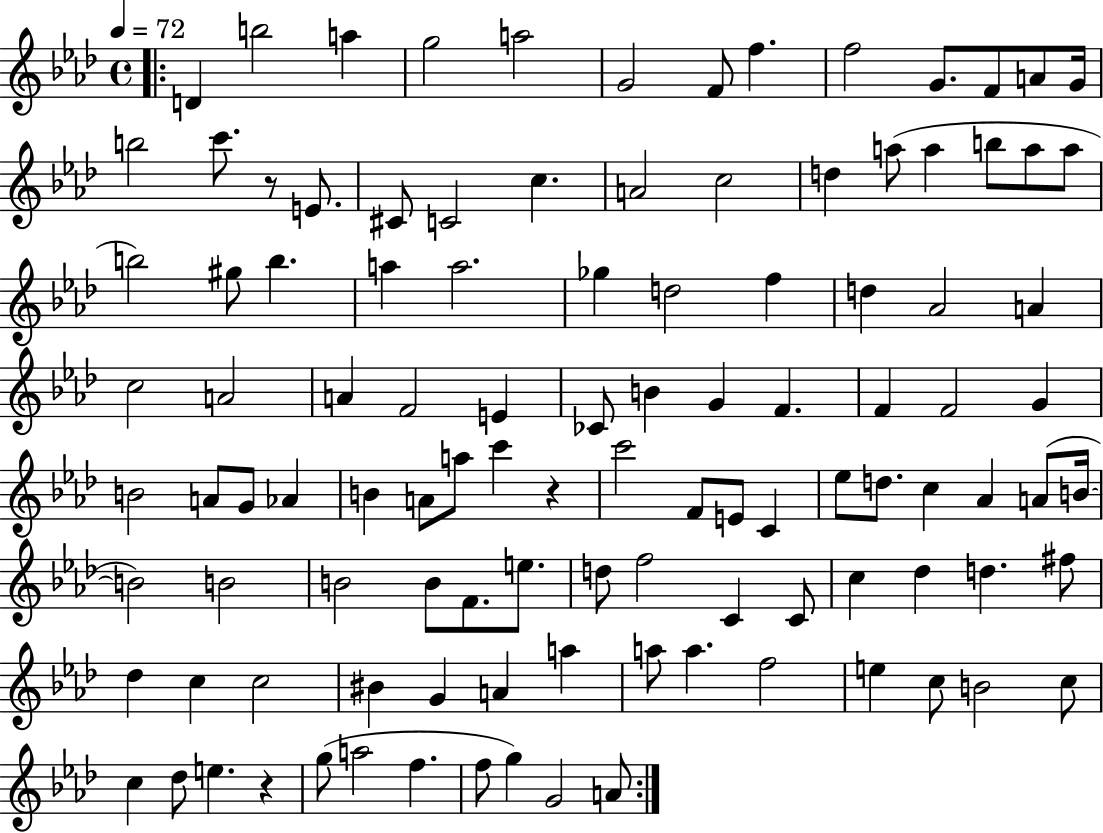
{
  \clef treble
  \time 4/4
  \defaultTimeSignature
  \key aes \major
  \tempo 4 = 72
  \repeat volta 2 { \bar ".|:" d'4 b''2 a''4 | g''2 a''2 | g'2 f'8 f''4. | f''2 g'8. f'8 a'8 g'16 | \break b''2 c'''8. r8 e'8. | cis'8 c'2 c''4. | a'2 c''2 | d''4 a''8( a''4 b''8 a''8 a''8 | \break b''2) gis''8 b''4. | a''4 a''2. | ges''4 d''2 f''4 | d''4 aes'2 a'4 | \break c''2 a'2 | a'4 f'2 e'4 | ces'8 b'4 g'4 f'4. | f'4 f'2 g'4 | \break b'2 a'8 g'8 aes'4 | b'4 a'8 a''8 c'''4 r4 | c'''2 f'8 e'8 c'4 | ees''8 d''8. c''4 aes'4 a'8( b'16~ | \break b'2) b'2 | b'2 b'8 f'8. e''8. | d''8 f''2 c'4 c'8 | c''4 des''4 d''4. fis''8 | \break des''4 c''4 c''2 | bis'4 g'4 a'4 a''4 | a''8 a''4. f''2 | e''4 c''8 b'2 c''8 | \break c''4 des''8 e''4. r4 | g''8( a''2 f''4. | f''8 g''4) g'2 a'8 | }
}